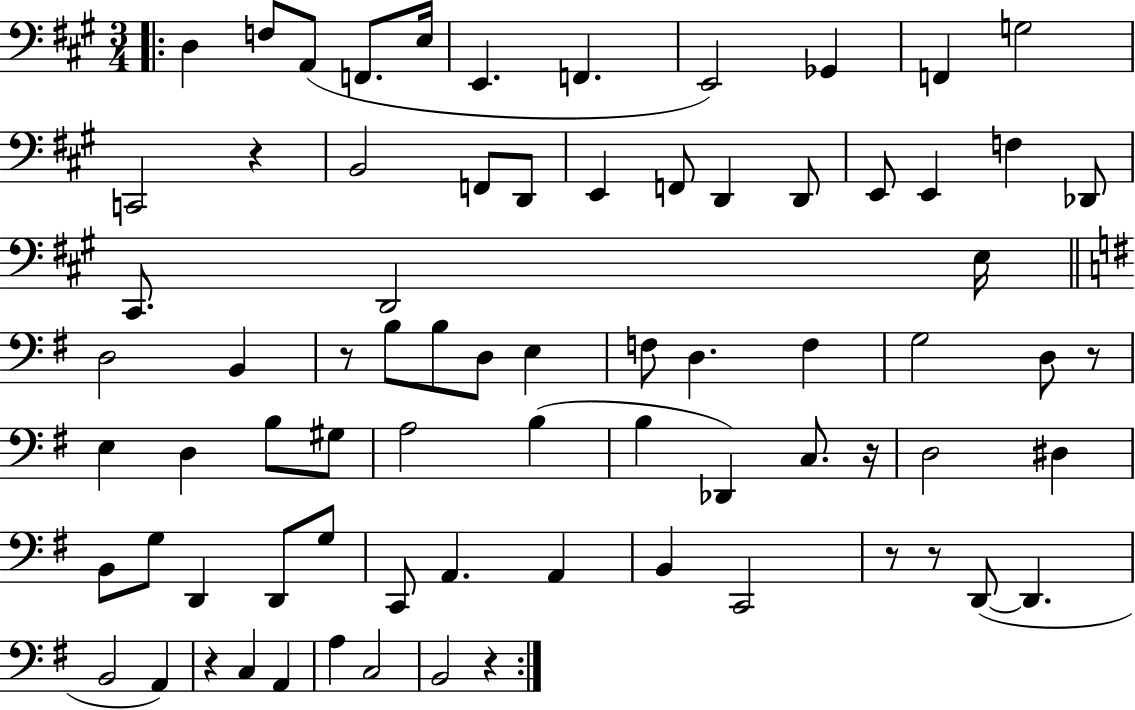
{
  \clef bass
  \numericTimeSignature
  \time 3/4
  \key a \major
  \repeat volta 2 { \bar ".|:" d4 f8 a,8( f,8. e16 | e,4. f,4. | e,2) ges,4 | f,4 g2 | \break c,2 r4 | b,2 f,8 d,8 | e,4 f,8 d,4 d,8 | e,8 e,4 f4 des,8 | \break cis,8. d,2 e16 | \bar "||" \break \key g \major d2 b,4 | r8 b8 b8 d8 e4 | f8 d4. f4 | g2 d8 r8 | \break e4 d4 b8 gis8 | a2 b4( | b4 des,4) c8. r16 | d2 dis4 | \break b,8 g8 d,4 d,8 g8 | c,8 a,4. a,4 | b,4 c,2 | r8 r8 d,8~( d,4. | \break b,2 a,4) | r4 c4 a,4 | a4 c2 | b,2 r4 | \break }
}